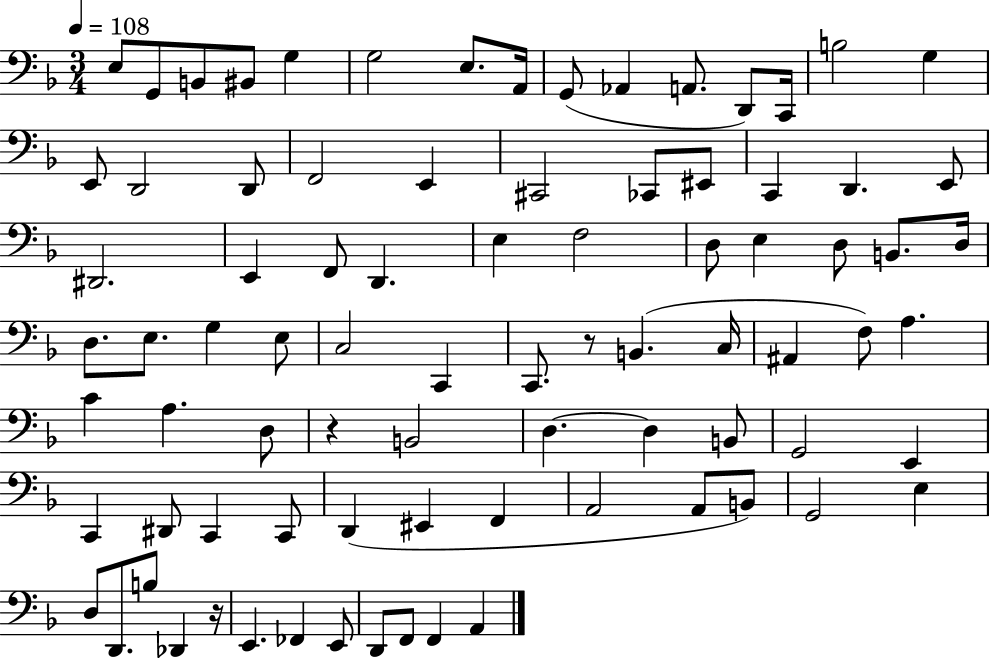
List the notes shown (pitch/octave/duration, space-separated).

E3/e G2/e B2/e B#2/e G3/q G3/h E3/e. A2/s G2/e Ab2/q A2/e. D2/e C2/s B3/h G3/q E2/e D2/h D2/e F2/h E2/q C#2/h Cb2/e E#2/e C2/q D2/q. E2/e D#2/h. E2/q F2/e D2/q. E3/q F3/h D3/e E3/q D3/e B2/e. D3/s D3/e. E3/e. G3/q E3/e C3/h C2/q C2/e. R/e B2/q. C3/s A#2/q F3/e A3/q. C4/q A3/q. D3/e R/q B2/h D3/q. D3/q B2/e G2/h E2/q C2/q D#2/e C2/q C2/e D2/q E#2/q F2/q A2/h A2/e B2/e G2/h E3/q D3/e D2/e. B3/e Db2/q R/s E2/q. Fb2/q E2/e D2/e F2/e F2/q A2/q